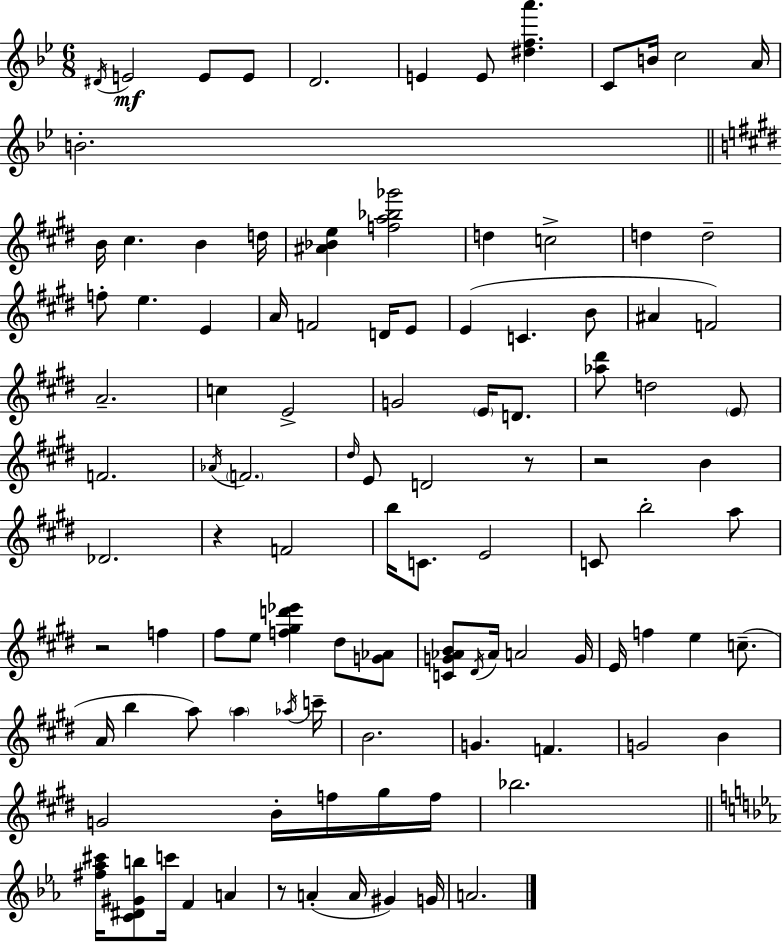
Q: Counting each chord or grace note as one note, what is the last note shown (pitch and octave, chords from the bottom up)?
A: A4